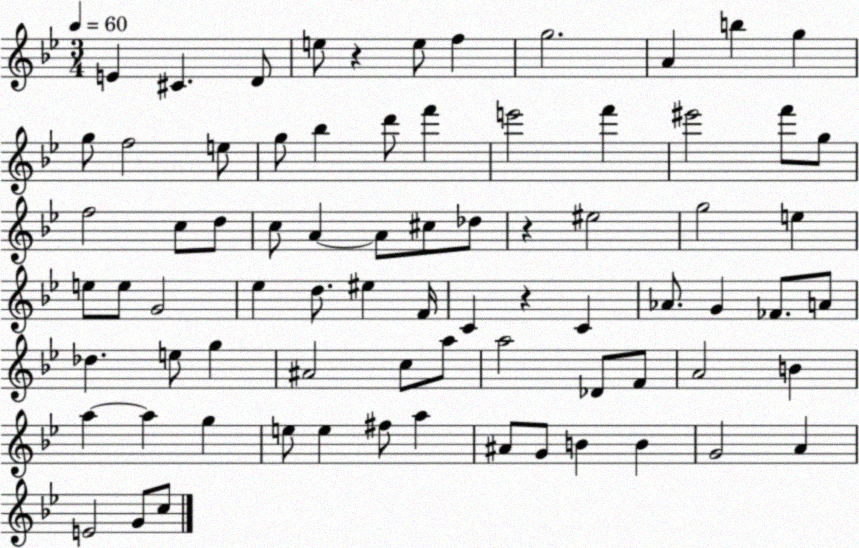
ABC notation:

X:1
T:
M:3/4
L:1/8
Q:1/4=60
K:Bb
=E2 ^C3 D | =e z2 =e f2 | g6 | A2 =b2 g2 |
g f4 =e | g b2 d' f'2 | =e'4 f'2 | ^e'4 f' g |
f4 c d | c A2- A ^c _d | z2 ^e4 | g4 =e2 |
=e =e G4 | e2 d3/2 ^e2 F/2 | C2 z2 C2 | _A3/2 G2 _F3/2 =A |
_d3 =e g2 | ^A4 c =a | a4 _D F | A4 =B2 |
a2- a2 g2 | =e =e2 ^f a2 | ^A G =B2 =B2 | G4 A2 |
=E4 G c |]